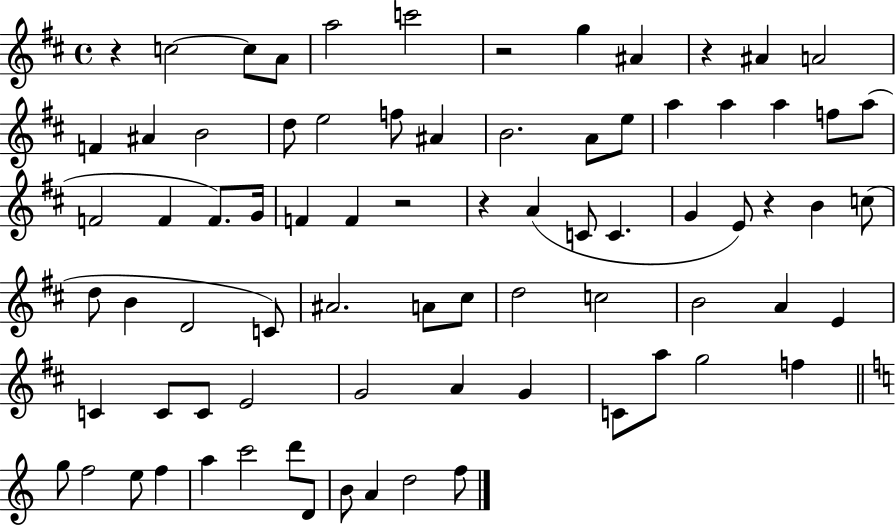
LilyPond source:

{
  \clef treble
  \time 4/4
  \defaultTimeSignature
  \key d \major
  r4 c''2~ c''8 a'8 | a''2 c'''2 | r2 g''4 ais'4 | r4 ais'4 a'2 | \break f'4 ais'4 b'2 | d''8 e''2 f''8 ais'4 | b'2. a'8 e''8 | a''4 a''4 a''4 f''8 a''8( | \break f'2 f'4 f'8.) g'16 | f'4 f'4 r2 | r4 a'4( c'8 c'4. | g'4 e'8) r4 b'4 c''8( | \break d''8 b'4 d'2 c'8) | ais'2. a'8 cis''8 | d''2 c''2 | b'2 a'4 e'4 | \break c'4 c'8 c'8 e'2 | g'2 a'4 g'4 | c'8 a''8 g''2 f''4 | \bar "||" \break \key a \minor g''8 f''2 e''8 f''4 | a''4 c'''2 d'''8 d'8 | b'8 a'4 d''2 f''8 | \bar "|."
}